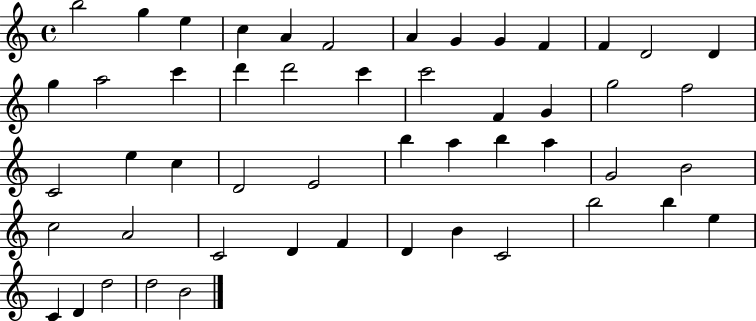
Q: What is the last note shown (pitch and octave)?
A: B4